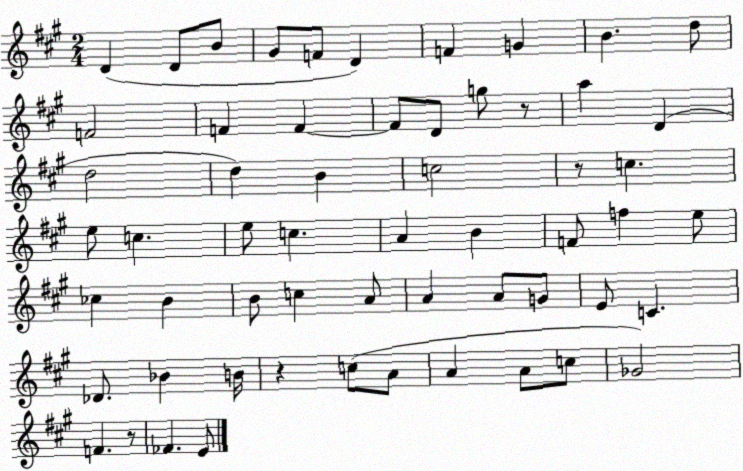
X:1
T:
M:2/4
L:1/8
K:A
(D2 D B | G =F D2) | =F2 =G2 | B3 d |
=F4 | =F2 =F2- | =F D =g z | a2 (D2 |
d4 | d2) B2 | =c4 | z =c3 |
e =c3 | e =c3 | A2 B2 | =F =f2 e |
_c2 B2 | B =c2 A | A2 A =G | E =C3 |
_D3/2 _B2 =B/2 | z2 (=c A | A2 A =c | _G4) |
=F3 z | _F3 E |]